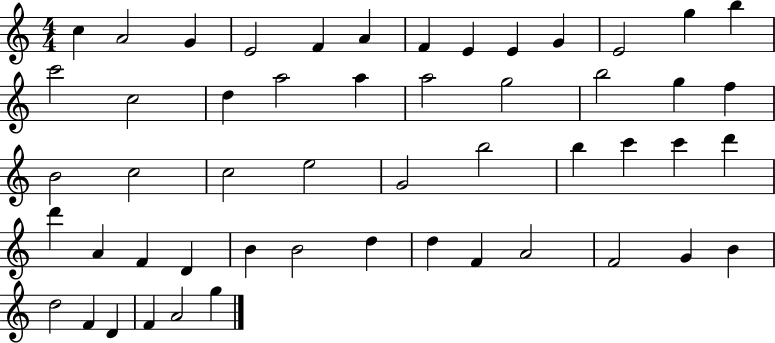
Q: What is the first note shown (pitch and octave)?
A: C5